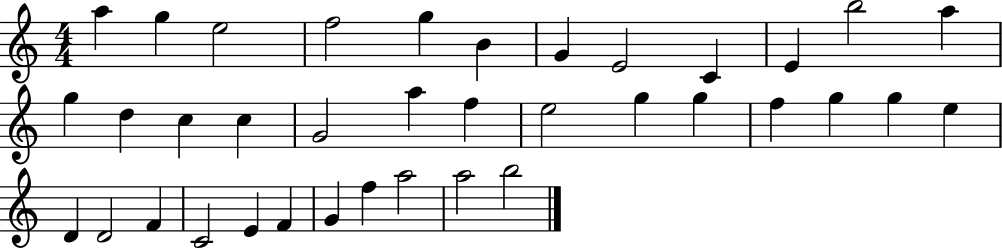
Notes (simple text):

A5/q G5/q E5/h F5/h G5/q B4/q G4/q E4/h C4/q E4/q B5/h A5/q G5/q D5/q C5/q C5/q G4/h A5/q F5/q E5/h G5/q G5/q F5/q G5/q G5/q E5/q D4/q D4/h F4/q C4/h E4/q F4/q G4/q F5/q A5/h A5/h B5/h